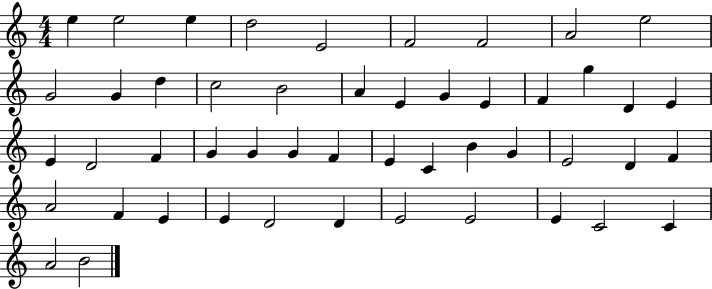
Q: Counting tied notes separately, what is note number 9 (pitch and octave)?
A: E5